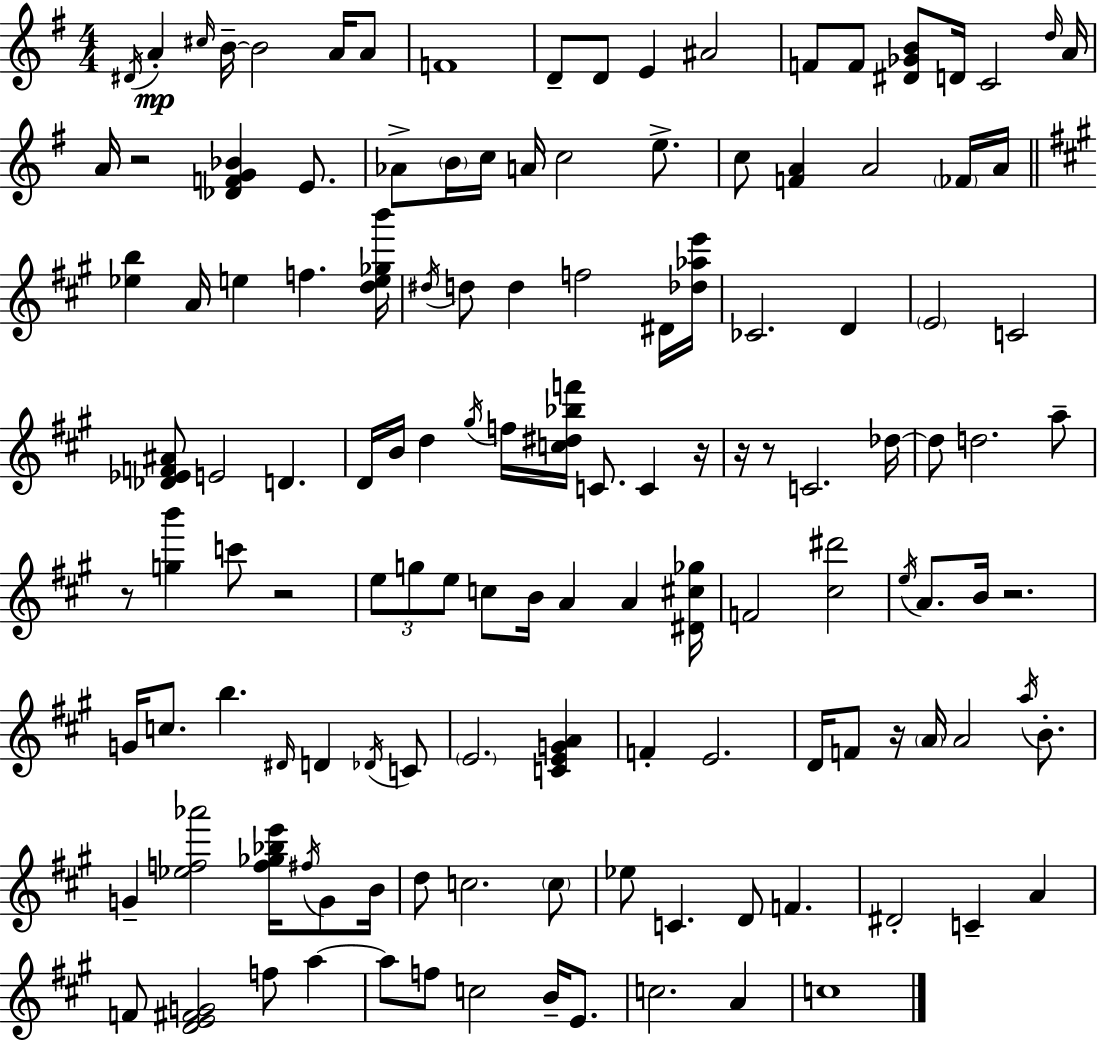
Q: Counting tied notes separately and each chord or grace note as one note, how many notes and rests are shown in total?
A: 132